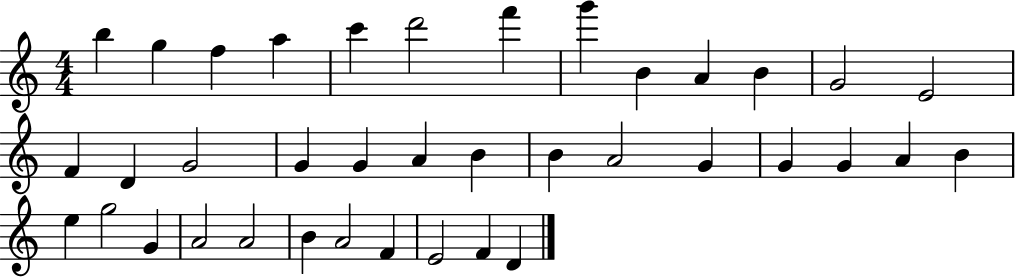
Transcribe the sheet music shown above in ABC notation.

X:1
T:
M:4/4
L:1/8
K:C
b2 g2 f2 a2 | c'2 d'4 f'2 | g'2 B2 A2 B2 | G4 E4 |
F2 D2 G4 | G2 G2 A2 B2 | B2 A4 G2 | G2 G2 A2 B2 |
e2 g4 G2 | A4 A4 | B2 A4 F2 | E4 F2 D2 |]